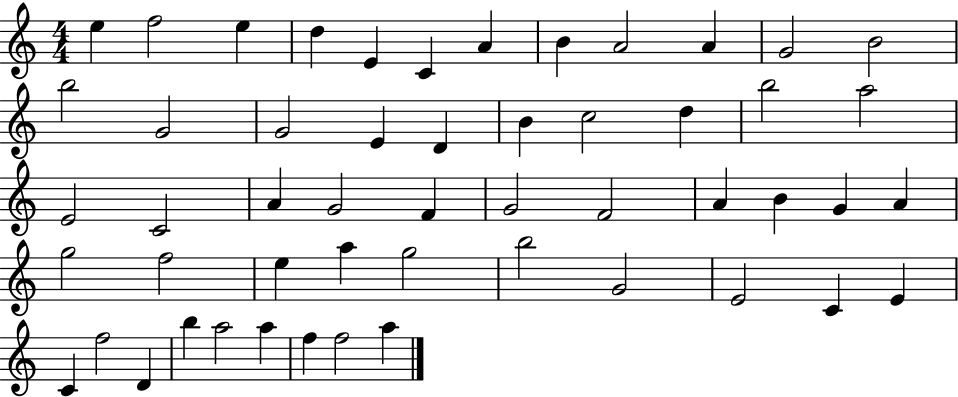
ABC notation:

X:1
T:
M:4/4
L:1/8
K:C
e2 f4 e2 | d2 E2 C2 A2 | B2 A4 A2 | G4 B4 |
b4 G4 | G4 E2 D2 | B2 c4 d2 | b4 a4 |
E4 C4 | A2 G4 F2 | G4 F4 | A2 B2 G2 A2 |
g4 f4 | e2 a2 g4 | b4 G4 | E4 C2 E2 |
C2 f4 D2 | b2 a4 a2 | f2 f4 a2 |]